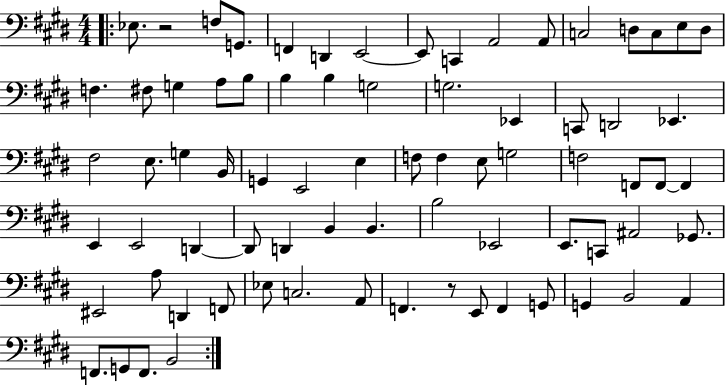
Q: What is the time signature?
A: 4/4